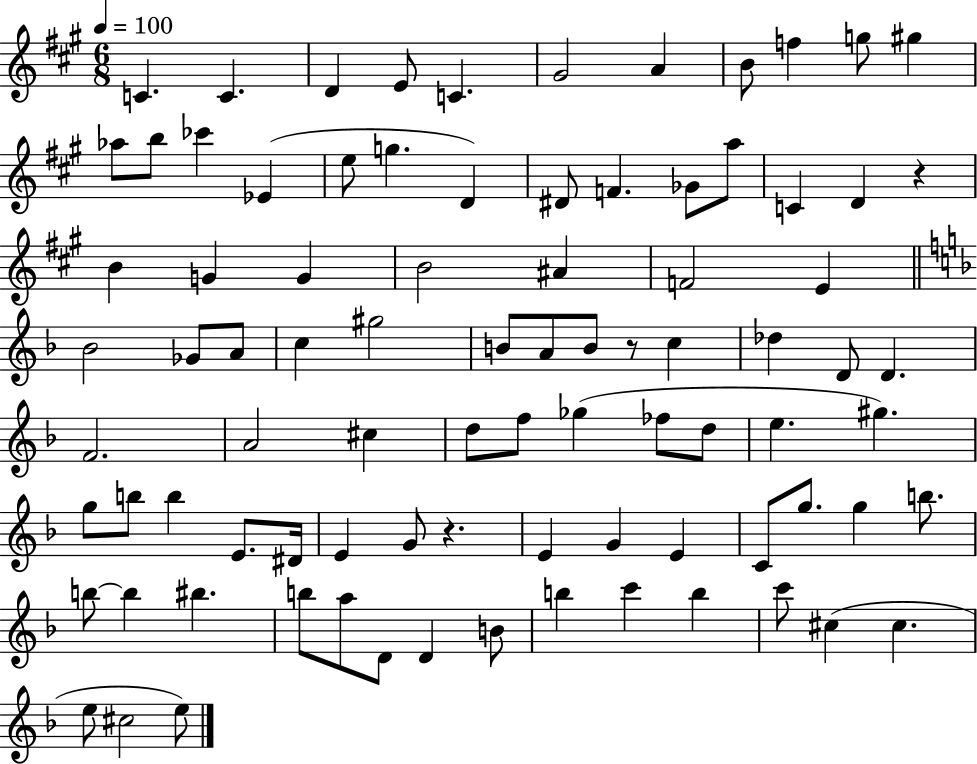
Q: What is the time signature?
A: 6/8